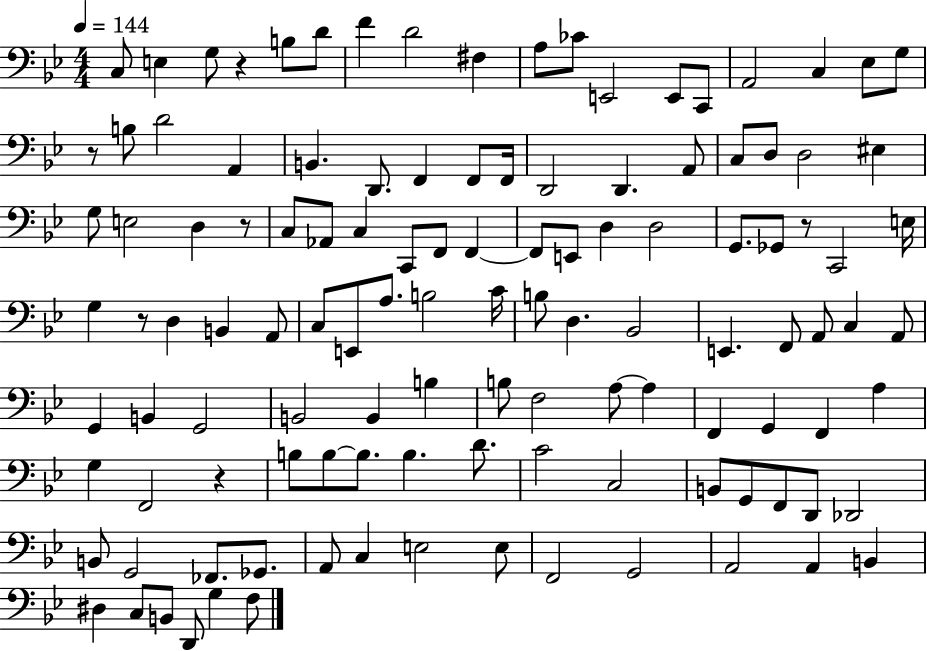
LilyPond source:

{
  \clef bass
  \numericTimeSignature
  \time 4/4
  \key bes \major
  \tempo 4 = 144
  c8 e4 g8 r4 b8 d'8 | f'4 d'2 fis4 | a8 ces'8 e,2 e,8 c,8 | a,2 c4 ees8 g8 | \break r8 b8 d'2 a,4 | b,4. d,8. f,4 f,8 f,16 | d,2 d,4. a,8 | c8 d8 d2 eis4 | \break g8 e2 d4 r8 | c8 aes,8 c4 c,8 f,8 f,4~ | f,8 e,8 d4 d2 | g,8. ges,8 r8 c,2 e16 | \break g4 r8 d4 b,4 a,8 | c8 e,8 a8. b2 c'16 | b8 d4. bes,2 | e,4. f,8 a,8 c4 a,8 | \break g,4 b,4 g,2 | b,2 b,4 b4 | b8 f2 a8~ a4 | f,4 g,4 f,4 a4 | \break g4 f,2 r4 | b8 b8~ b8. b4. d'8. | c'2 c2 | b,8 g,8 f,8 d,8 des,2 | \break b,8 g,2 fes,8. ges,8. | a,8 c4 e2 e8 | f,2 g,2 | a,2 a,4 b,4 | \break dis4 c8 b,8 d,8 g4 f8 | \bar "|."
}